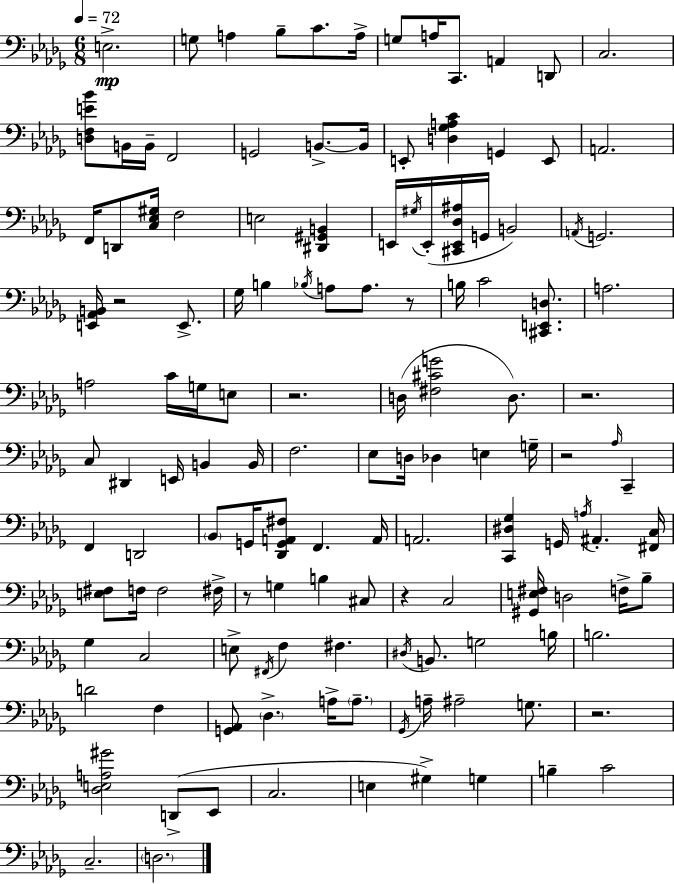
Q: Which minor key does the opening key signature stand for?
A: Bb minor